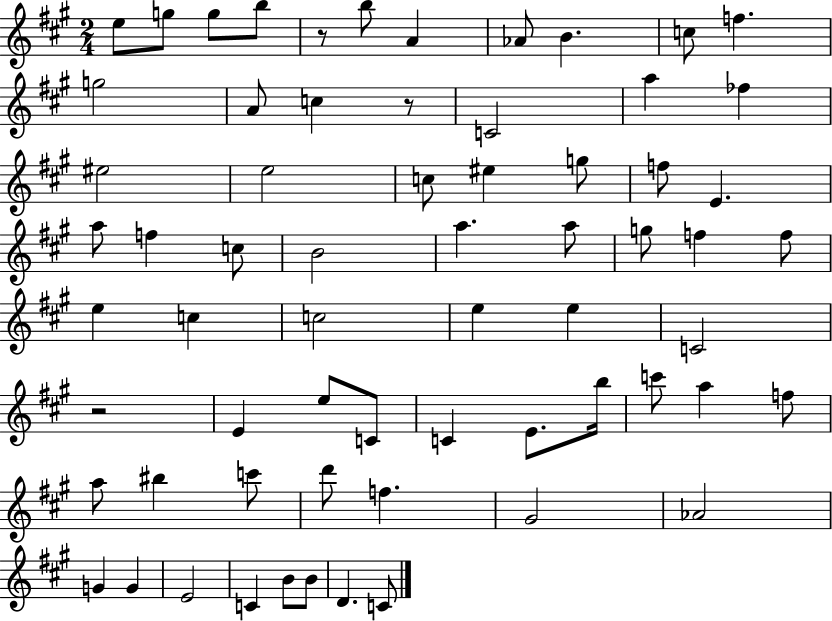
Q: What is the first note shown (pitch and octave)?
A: E5